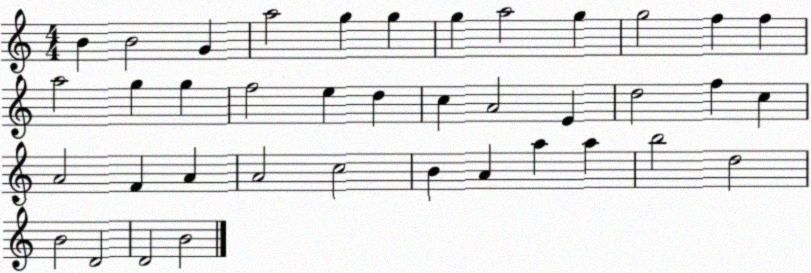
X:1
T:
M:4/4
L:1/8
K:C
B2 B4 G2 | a4 g2 g2 | g2 a4 g2 | g4 f2 f2 |
a4 g2 g2 | f4 e2 d2 | c2 A4 E2 | d4 f2 c2 |
A4 F2 A2 | A4 c4 | B2 A2 a2 a2 | b4 d4 |
B4 D4 | D4 B4 |]